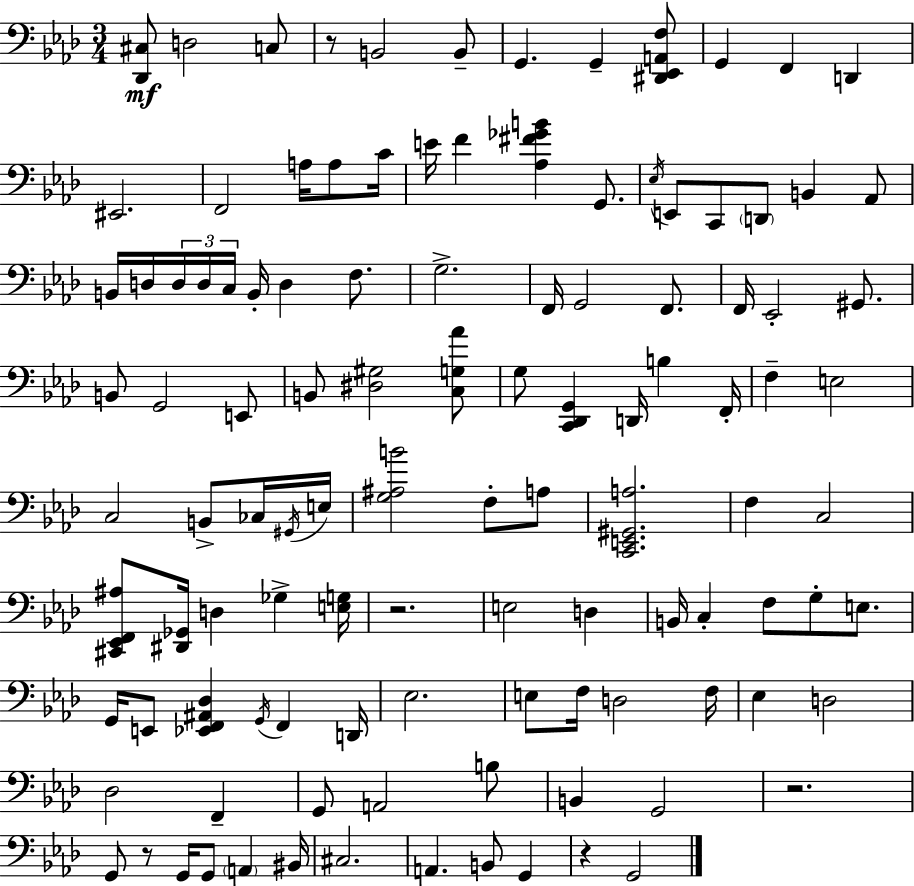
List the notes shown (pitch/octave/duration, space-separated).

[Db2,C#3]/e D3/h C3/e R/e B2/h B2/e G2/q. G2/q [D#2,Eb2,A2,F3]/e G2/q F2/q D2/q E#2/h. F2/h A3/s A3/e C4/s E4/s F4/q [Ab3,F#4,Gb4,B4]/q G2/e. {Eb3/s} E2/e C2/e D2/e B2/q Ab2/e B2/s D3/s 3(D3/s D3/s C3/s) B2/s D3/q F3/e. G3/h. F2/s G2/h F2/e. F2/s Eb2/h G#2/e. B2/e G2/h E2/e B2/e [D#3,G#3]/h [C3,G3,Ab4]/e G3/e [C2,Db2,G2]/q D2/s B3/q F2/s F3/q E3/h C3/h B2/e Cb3/s {G#2/s} E3/s [G3,A#3,B4]/h F3/e A3/e [C2,E2,G#2,A3]/h. F3/q C3/h [C#2,Eb2,F2,A#3]/e [D#2,Gb2]/s D3/q Gb3/q [E3,G3]/s R/h. E3/h D3/q B2/s C3/q F3/e G3/e E3/e. G2/s E2/e [Eb2,F2,A#2,Db3]/q {G2/s} F2/q D2/s Eb3/h. E3/e F3/s D3/h F3/s Eb3/q D3/h Db3/h F2/q G2/e A2/h B3/e B2/q G2/h R/h. G2/e R/e G2/s G2/e A2/q B#2/s C#3/h. A2/q. B2/e G2/q R/q G2/h